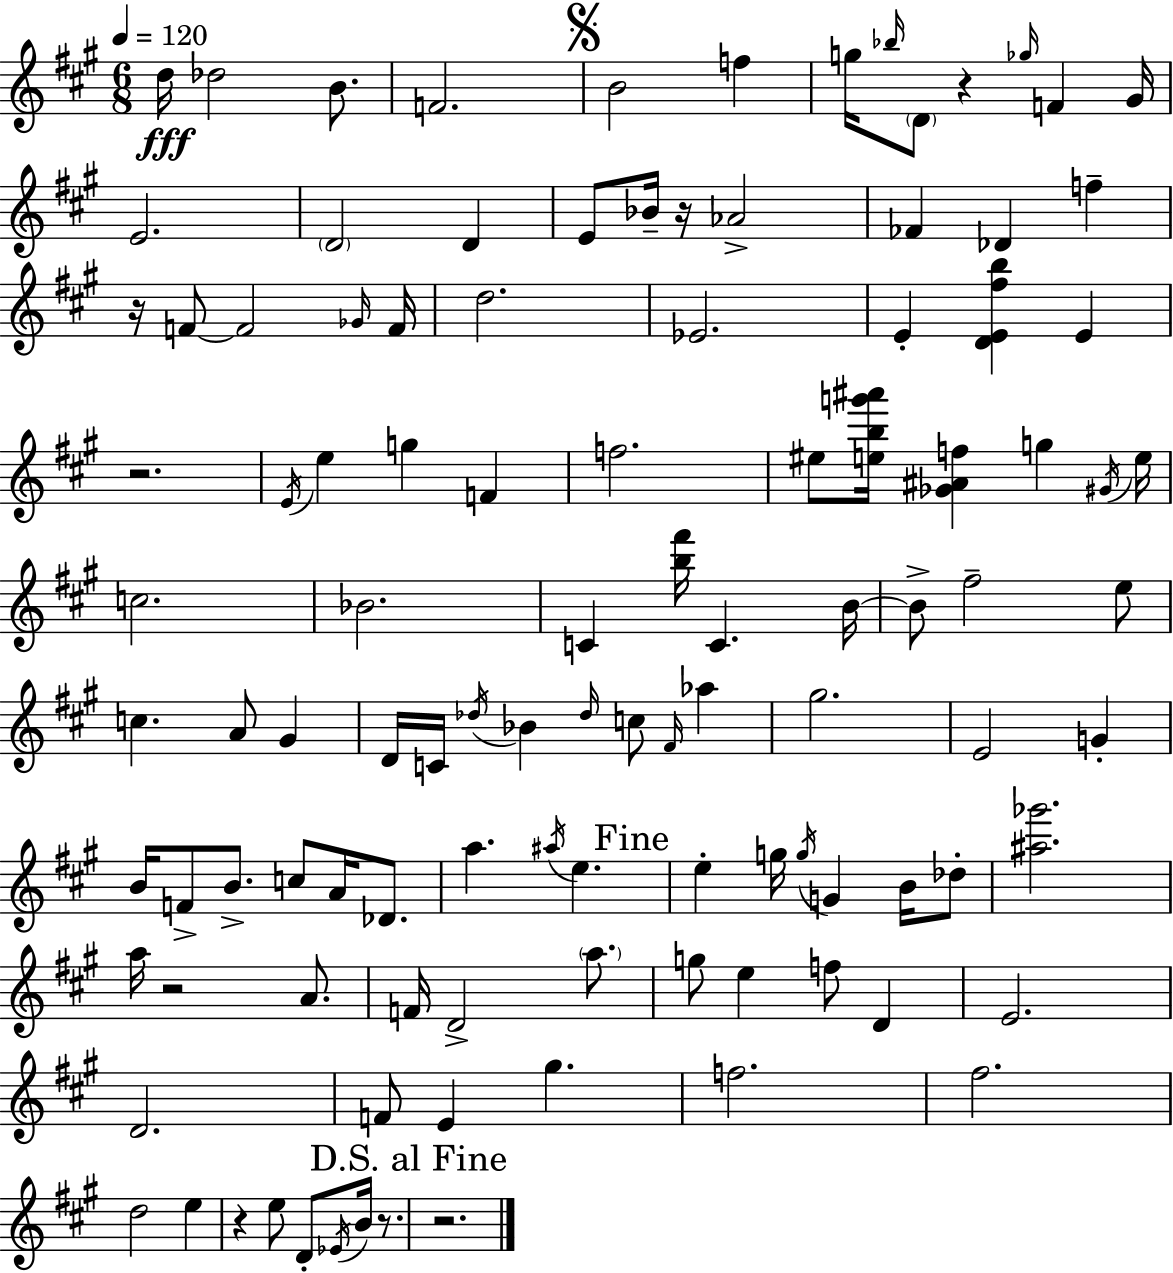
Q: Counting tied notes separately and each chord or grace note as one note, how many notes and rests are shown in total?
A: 110